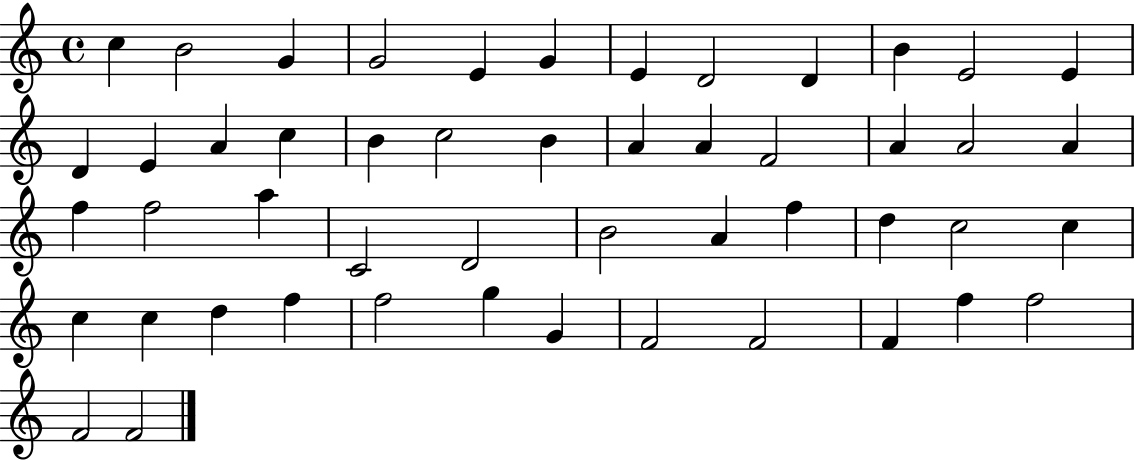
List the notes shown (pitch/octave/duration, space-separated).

C5/q B4/h G4/q G4/h E4/q G4/q E4/q D4/h D4/q B4/q E4/h E4/q D4/q E4/q A4/q C5/q B4/q C5/h B4/q A4/q A4/q F4/h A4/q A4/h A4/q F5/q F5/h A5/q C4/h D4/h B4/h A4/q F5/q D5/q C5/h C5/q C5/q C5/q D5/q F5/q F5/h G5/q G4/q F4/h F4/h F4/q F5/q F5/h F4/h F4/h